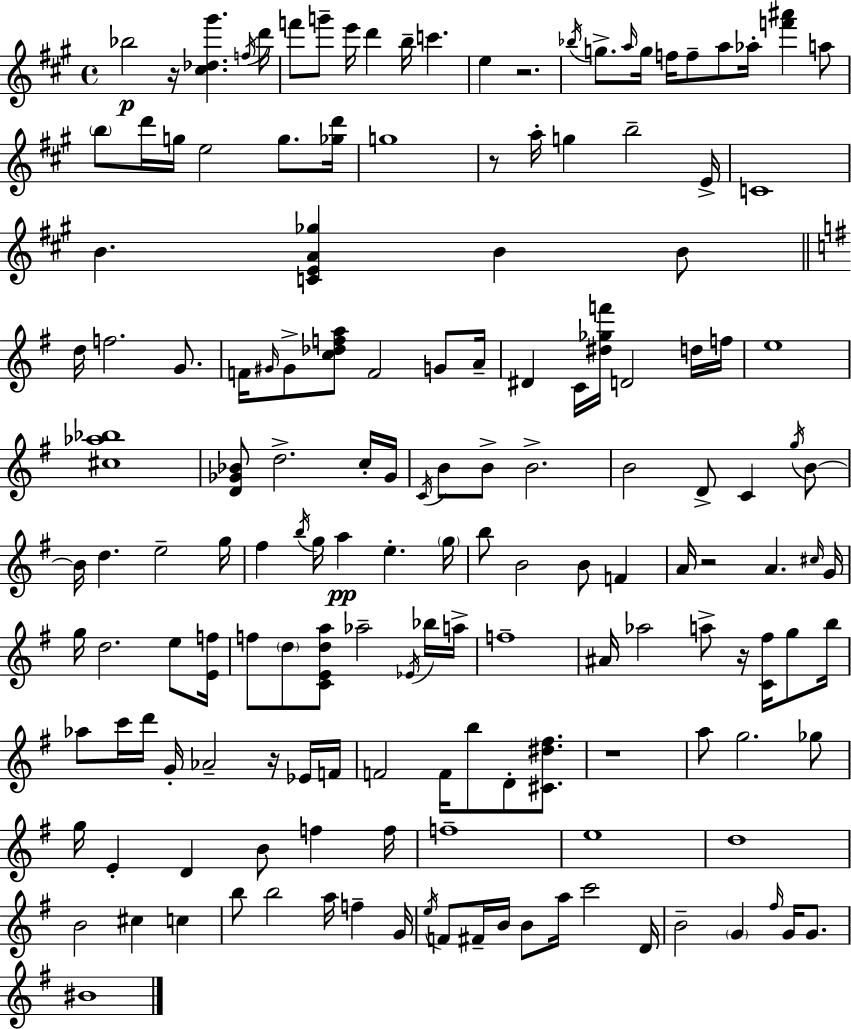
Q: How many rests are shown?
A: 7